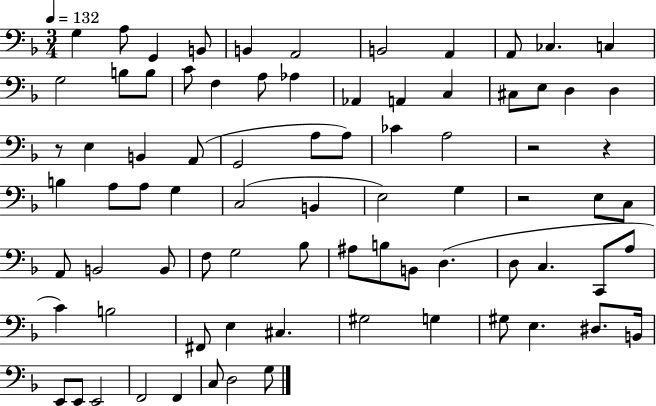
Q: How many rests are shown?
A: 4